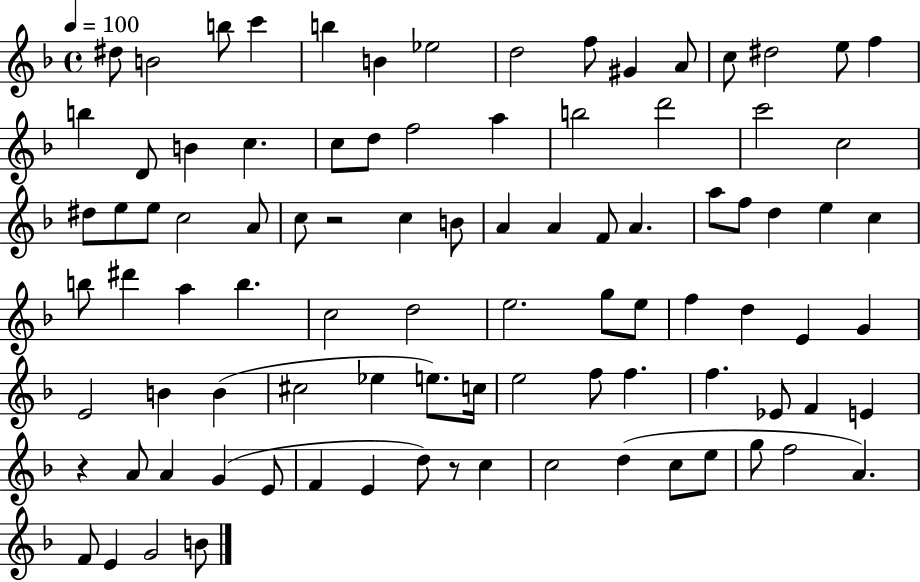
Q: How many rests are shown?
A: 3